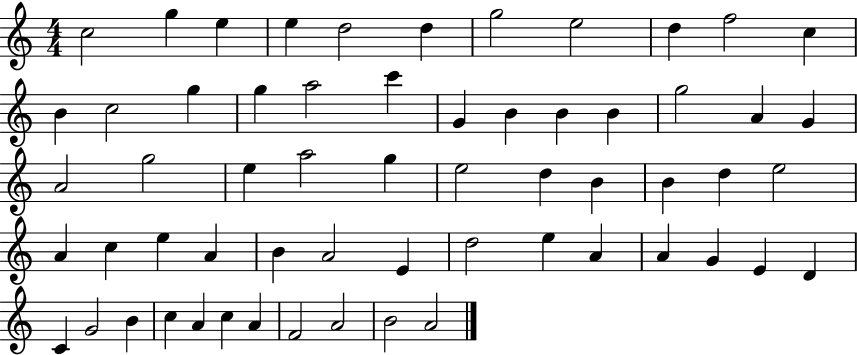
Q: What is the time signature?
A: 4/4